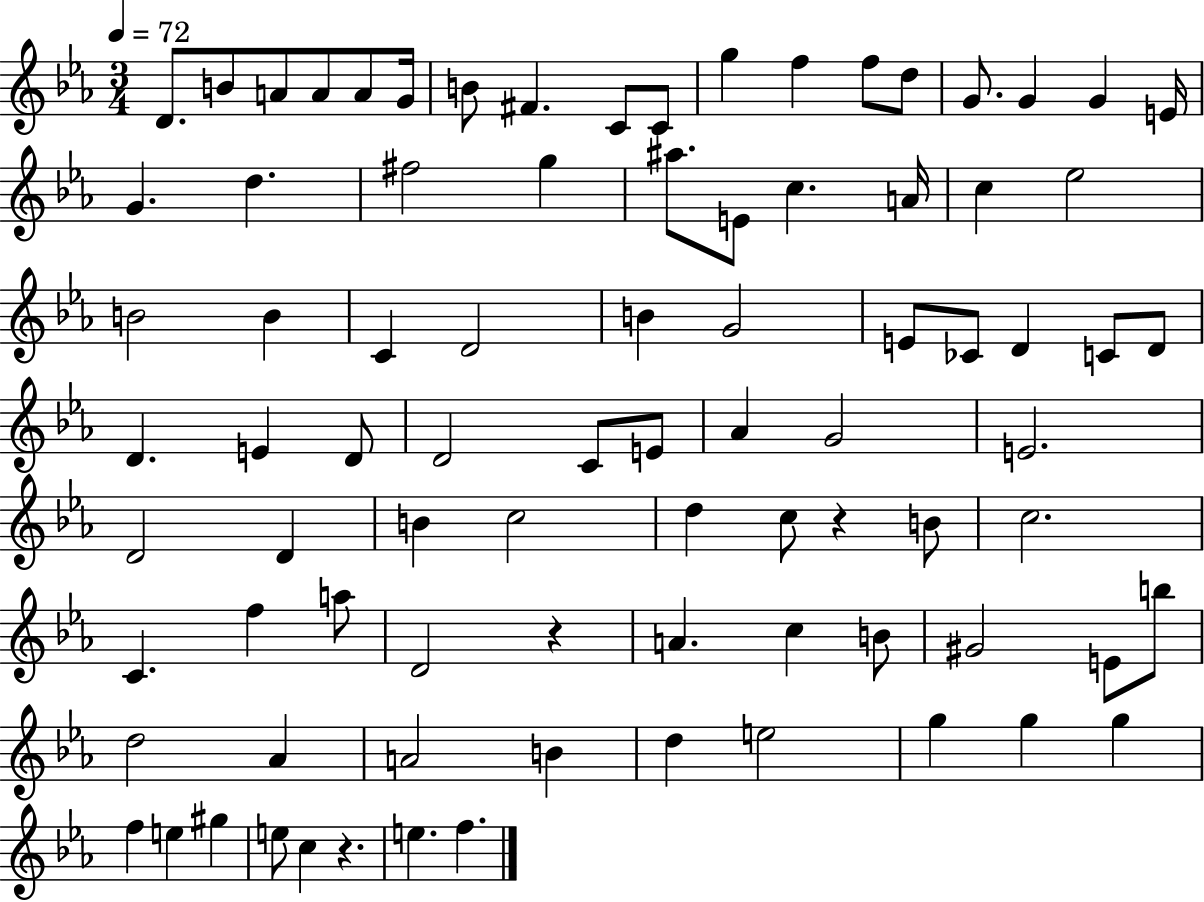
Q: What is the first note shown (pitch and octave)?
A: D4